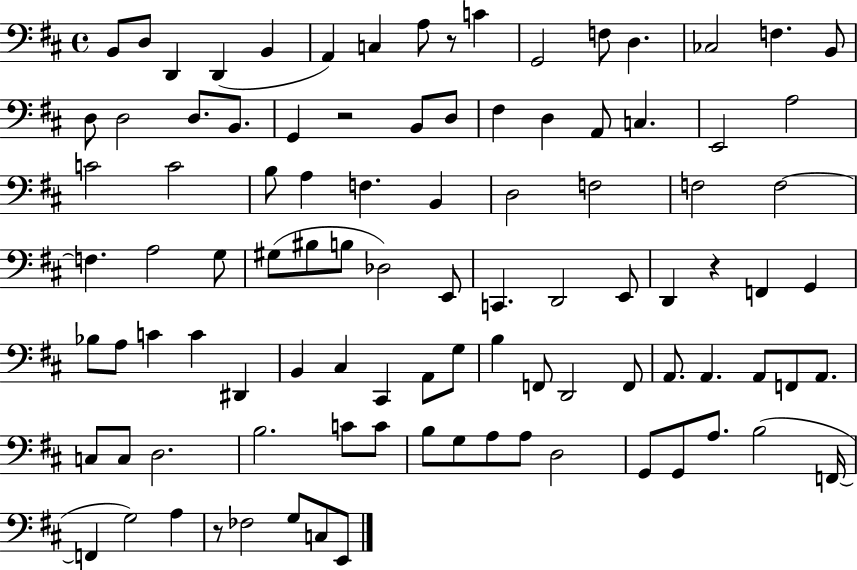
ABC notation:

X:1
T:
M:C
L:1/8
K:D clef=bass
B,, D, D,,2 (D,,2 B,,2 | A,,2) =C,2 A, z =C2 | G,,4 =F, D,3 | _C,4 =F,3 B,, |
D, D,4 D,3/2 B,,3/2 | G,,2 z4 B,, D, | F,2 D,2 A,, =C,3 | E,,4 A,4 |
=C4 =C4 | B, A,2 =F,3 B,,2 | D,4 =F,4 | =F,4 =F,4- |
=F,3 A,4 G, | (^G, ^B, =B, _D,4) E,, | =C,,3 D,,4 E,, | D,,2 z2 =F,,2 G,,2 |
_B, A, =C2 =C2 ^D,,2 | B,,2 C,2 C,,2 A,, G, | B,2 =F,, D,,4 =F,, | A,,3/2 A,,3 A,, =F,, A,,3/2 |
=C, =C, D,6 | B,6 =C =C | B, G, A, A, D,4 | G,, G,, A,3/2 (B,4 =F,,/2- |
=F,,2 G,4) A,2 | z _F,4 G, =C, E,, |]